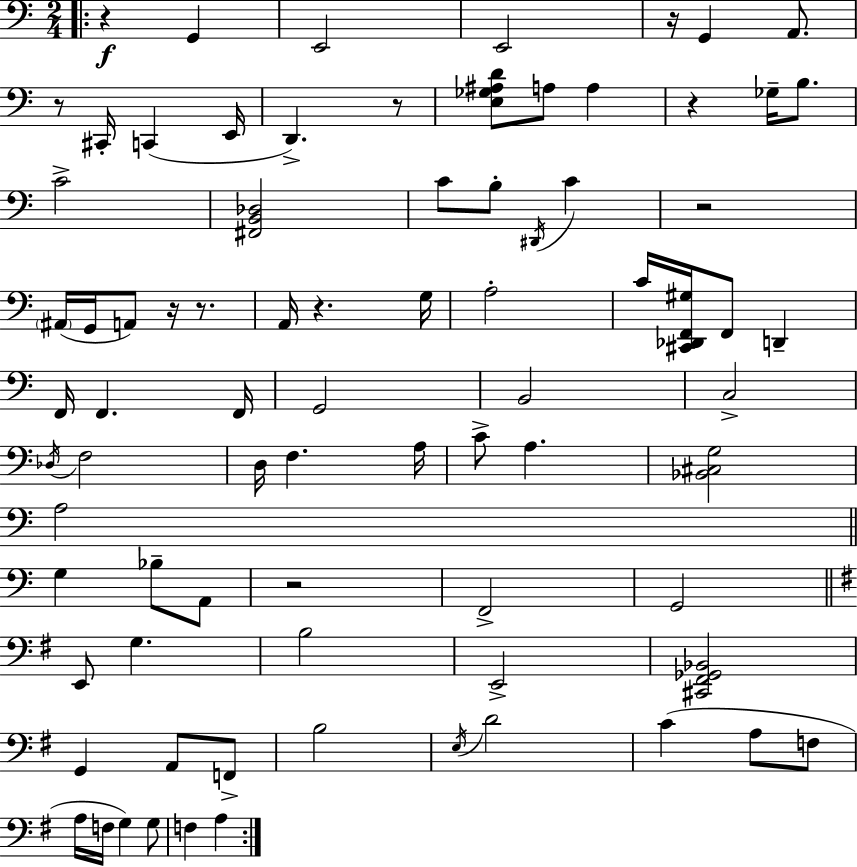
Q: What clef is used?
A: bass